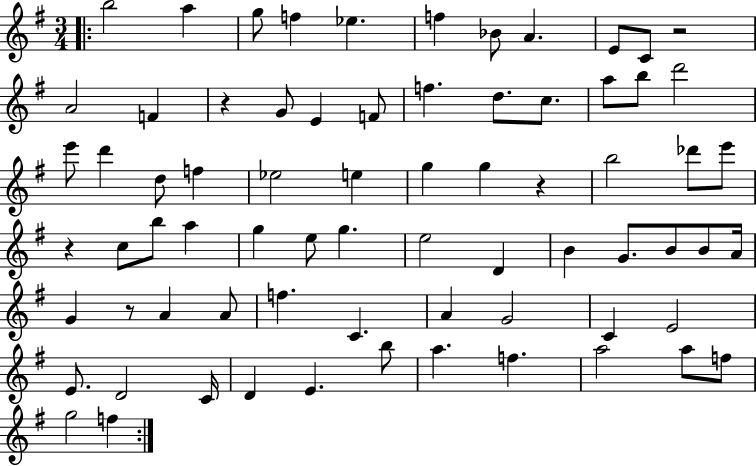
X:1
T:
M:3/4
L:1/8
K:G
|: b4 a2 | g =f2 _e3 | =f2 _B A3 | E C z4 |
A4 =F2 | z2 G E2 =F | =f3 d3/2 c3/2 | a b d'4 |
e' d'2 d =f2 | _e4 =e2 | g2 g2 z2 | b4 _d' e' |
z2 c b a2 | g2 e g3 | e4 D2 | B2 G3/2 B B A/2 |
G2 z A2 A | =f3 C3 | A2 G4 | C2 E4 |
E3/2 D4 C/2 | D2 E3 b | a3 =f3 | a4 a =f |
g4 =f2 :|